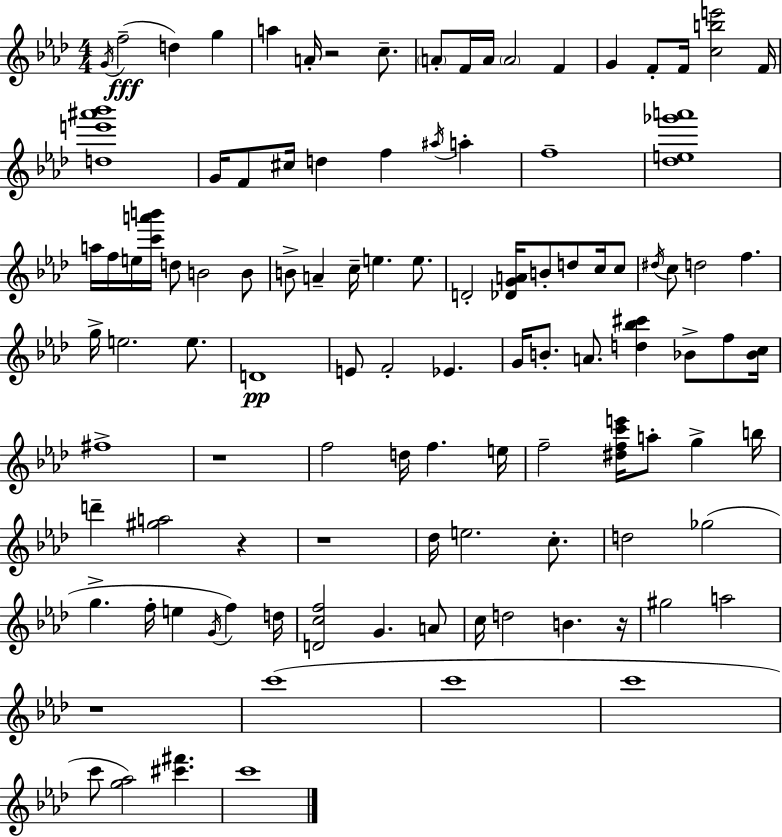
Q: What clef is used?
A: treble